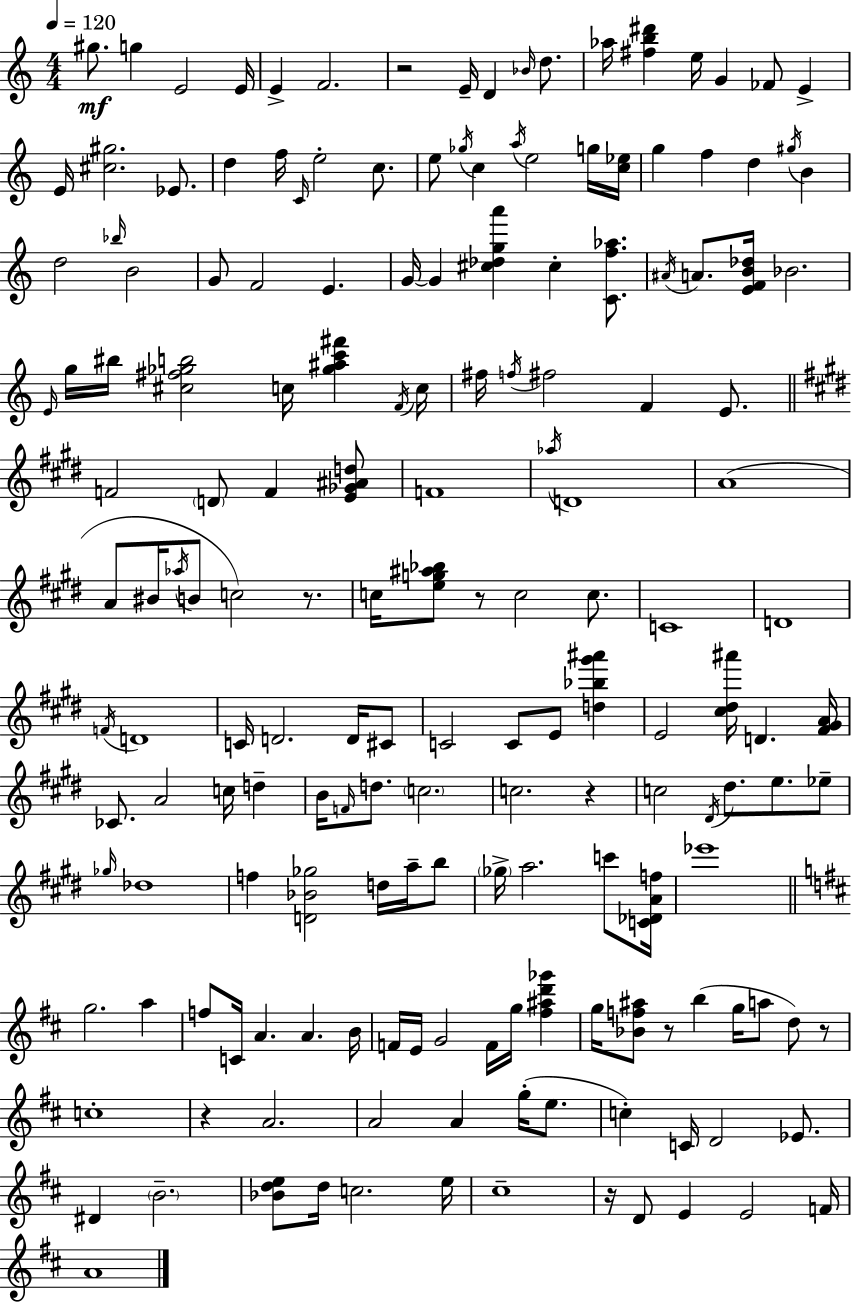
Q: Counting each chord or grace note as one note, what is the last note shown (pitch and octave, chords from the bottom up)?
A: A4